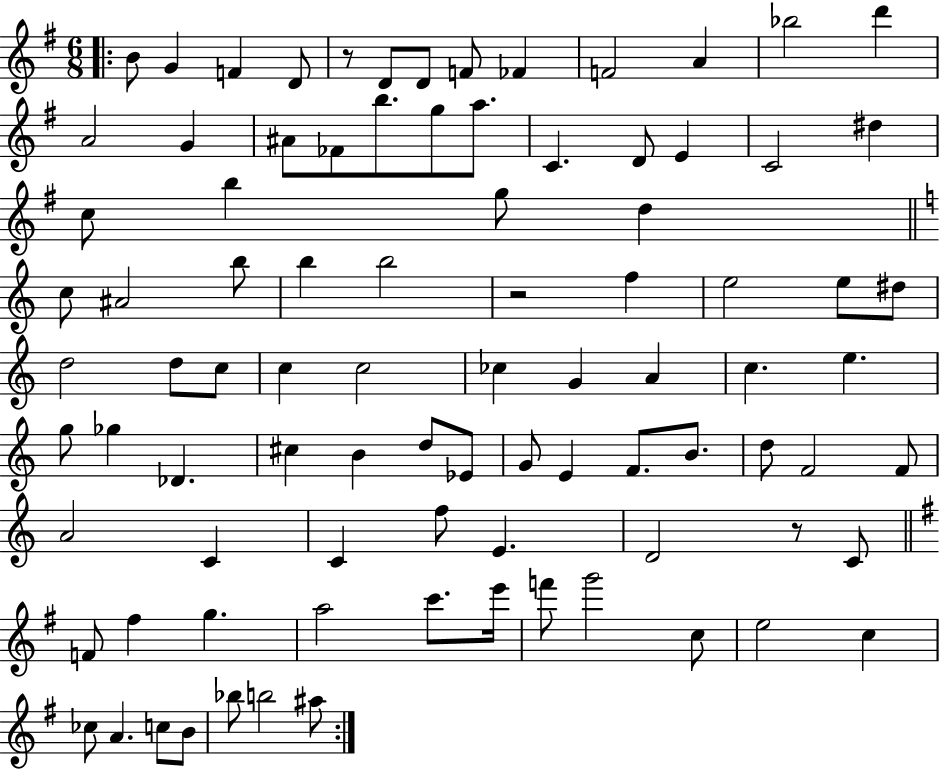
{
  \clef treble
  \numericTimeSignature
  \time 6/8
  \key g \major
  \repeat volta 2 { \bar ".|:" b'8 g'4 f'4 d'8 | r8 d'8 d'8 f'8 fes'4 | f'2 a'4 | bes''2 d'''4 | \break a'2 g'4 | ais'8 fes'8 b''8. g''8 a''8. | c'4. d'8 e'4 | c'2 dis''4 | \break c''8 b''4 g''8 d''4 | \bar "||" \break \key c \major c''8 ais'2 b''8 | b''4 b''2 | r2 f''4 | e''2 e''8 dis''8 | \break d''2 d''8 c''8 | c''4 c''2 | ces''4 g'4 a'4 | c''4. e''4. | \break g''8 ges''4 des'4. | cis''4 b'4 d''8 ees'8 | g'8 e'4 f'8. b'8. | d''8 f'2 f'8 | \break a'2 c'4 | c'4 f''8 e'4. | d'2 r8 c'8 | \bar "||" \break \key e \minor f'8 fis''4 g''4. | a''2 c'''8. e'''16 | f'''8 g'''2 c''8 | e''2 c''4 | \break ces''8 a'4. c''8 b'8 | bes''8 b''2 ais''8 | }
}